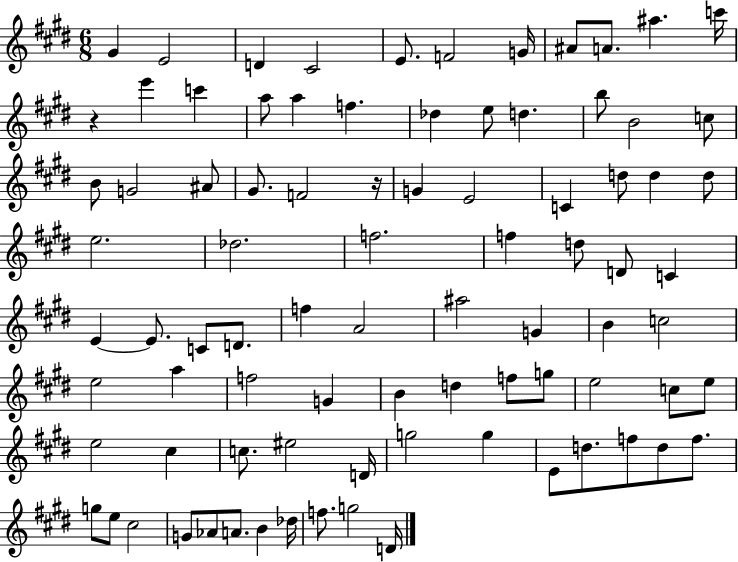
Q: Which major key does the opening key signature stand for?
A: E major